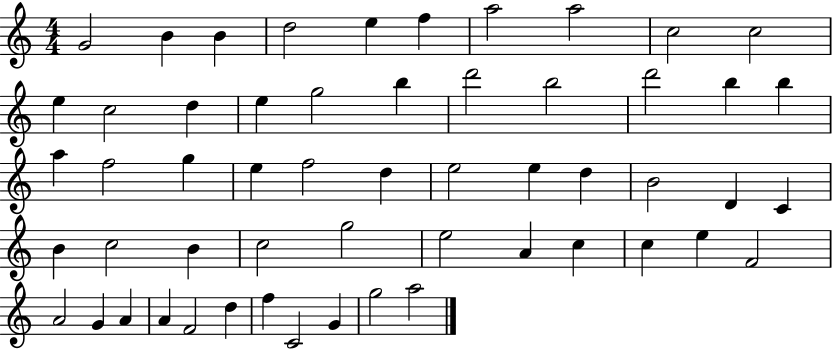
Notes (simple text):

G4/h B4/q B4/q D5/h E5/q F5/q A5/h A5/h C5/h C5/h E5/q C5/h D5/q E5/q G5/h B5/q D6/h B5/h D6/h B5/q B5/q A5/q F5/h G5/q E5/q F5/h D5/q E5/h E5/q D5/q B4/h D4/q C4/q B4/q C5/h B4/q C5/h G5/h E5/h A4/q C5/q C5/q E5/q F4/h A4/h G4/q A4/q A4/q F4/h D5/q F5/q C4/h G4/q G5/h A5/h